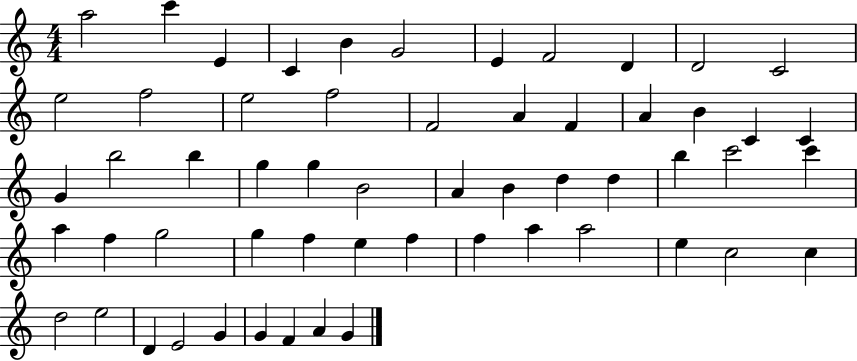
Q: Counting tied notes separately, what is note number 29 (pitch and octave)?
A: A4